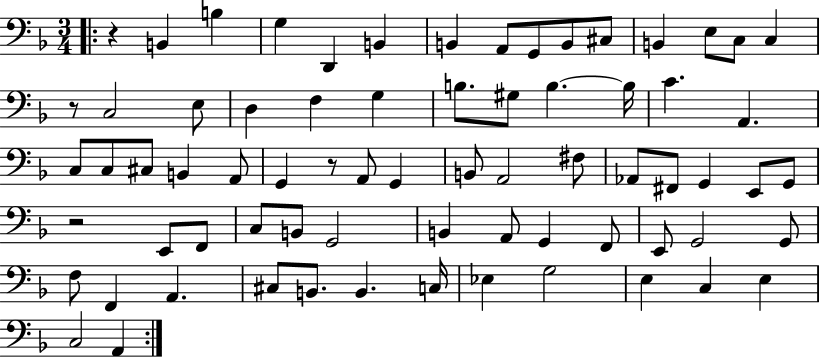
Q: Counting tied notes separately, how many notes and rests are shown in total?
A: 71